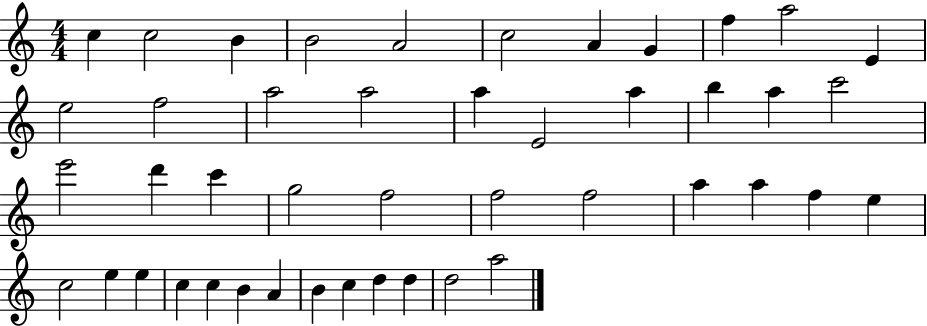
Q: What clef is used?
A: treble